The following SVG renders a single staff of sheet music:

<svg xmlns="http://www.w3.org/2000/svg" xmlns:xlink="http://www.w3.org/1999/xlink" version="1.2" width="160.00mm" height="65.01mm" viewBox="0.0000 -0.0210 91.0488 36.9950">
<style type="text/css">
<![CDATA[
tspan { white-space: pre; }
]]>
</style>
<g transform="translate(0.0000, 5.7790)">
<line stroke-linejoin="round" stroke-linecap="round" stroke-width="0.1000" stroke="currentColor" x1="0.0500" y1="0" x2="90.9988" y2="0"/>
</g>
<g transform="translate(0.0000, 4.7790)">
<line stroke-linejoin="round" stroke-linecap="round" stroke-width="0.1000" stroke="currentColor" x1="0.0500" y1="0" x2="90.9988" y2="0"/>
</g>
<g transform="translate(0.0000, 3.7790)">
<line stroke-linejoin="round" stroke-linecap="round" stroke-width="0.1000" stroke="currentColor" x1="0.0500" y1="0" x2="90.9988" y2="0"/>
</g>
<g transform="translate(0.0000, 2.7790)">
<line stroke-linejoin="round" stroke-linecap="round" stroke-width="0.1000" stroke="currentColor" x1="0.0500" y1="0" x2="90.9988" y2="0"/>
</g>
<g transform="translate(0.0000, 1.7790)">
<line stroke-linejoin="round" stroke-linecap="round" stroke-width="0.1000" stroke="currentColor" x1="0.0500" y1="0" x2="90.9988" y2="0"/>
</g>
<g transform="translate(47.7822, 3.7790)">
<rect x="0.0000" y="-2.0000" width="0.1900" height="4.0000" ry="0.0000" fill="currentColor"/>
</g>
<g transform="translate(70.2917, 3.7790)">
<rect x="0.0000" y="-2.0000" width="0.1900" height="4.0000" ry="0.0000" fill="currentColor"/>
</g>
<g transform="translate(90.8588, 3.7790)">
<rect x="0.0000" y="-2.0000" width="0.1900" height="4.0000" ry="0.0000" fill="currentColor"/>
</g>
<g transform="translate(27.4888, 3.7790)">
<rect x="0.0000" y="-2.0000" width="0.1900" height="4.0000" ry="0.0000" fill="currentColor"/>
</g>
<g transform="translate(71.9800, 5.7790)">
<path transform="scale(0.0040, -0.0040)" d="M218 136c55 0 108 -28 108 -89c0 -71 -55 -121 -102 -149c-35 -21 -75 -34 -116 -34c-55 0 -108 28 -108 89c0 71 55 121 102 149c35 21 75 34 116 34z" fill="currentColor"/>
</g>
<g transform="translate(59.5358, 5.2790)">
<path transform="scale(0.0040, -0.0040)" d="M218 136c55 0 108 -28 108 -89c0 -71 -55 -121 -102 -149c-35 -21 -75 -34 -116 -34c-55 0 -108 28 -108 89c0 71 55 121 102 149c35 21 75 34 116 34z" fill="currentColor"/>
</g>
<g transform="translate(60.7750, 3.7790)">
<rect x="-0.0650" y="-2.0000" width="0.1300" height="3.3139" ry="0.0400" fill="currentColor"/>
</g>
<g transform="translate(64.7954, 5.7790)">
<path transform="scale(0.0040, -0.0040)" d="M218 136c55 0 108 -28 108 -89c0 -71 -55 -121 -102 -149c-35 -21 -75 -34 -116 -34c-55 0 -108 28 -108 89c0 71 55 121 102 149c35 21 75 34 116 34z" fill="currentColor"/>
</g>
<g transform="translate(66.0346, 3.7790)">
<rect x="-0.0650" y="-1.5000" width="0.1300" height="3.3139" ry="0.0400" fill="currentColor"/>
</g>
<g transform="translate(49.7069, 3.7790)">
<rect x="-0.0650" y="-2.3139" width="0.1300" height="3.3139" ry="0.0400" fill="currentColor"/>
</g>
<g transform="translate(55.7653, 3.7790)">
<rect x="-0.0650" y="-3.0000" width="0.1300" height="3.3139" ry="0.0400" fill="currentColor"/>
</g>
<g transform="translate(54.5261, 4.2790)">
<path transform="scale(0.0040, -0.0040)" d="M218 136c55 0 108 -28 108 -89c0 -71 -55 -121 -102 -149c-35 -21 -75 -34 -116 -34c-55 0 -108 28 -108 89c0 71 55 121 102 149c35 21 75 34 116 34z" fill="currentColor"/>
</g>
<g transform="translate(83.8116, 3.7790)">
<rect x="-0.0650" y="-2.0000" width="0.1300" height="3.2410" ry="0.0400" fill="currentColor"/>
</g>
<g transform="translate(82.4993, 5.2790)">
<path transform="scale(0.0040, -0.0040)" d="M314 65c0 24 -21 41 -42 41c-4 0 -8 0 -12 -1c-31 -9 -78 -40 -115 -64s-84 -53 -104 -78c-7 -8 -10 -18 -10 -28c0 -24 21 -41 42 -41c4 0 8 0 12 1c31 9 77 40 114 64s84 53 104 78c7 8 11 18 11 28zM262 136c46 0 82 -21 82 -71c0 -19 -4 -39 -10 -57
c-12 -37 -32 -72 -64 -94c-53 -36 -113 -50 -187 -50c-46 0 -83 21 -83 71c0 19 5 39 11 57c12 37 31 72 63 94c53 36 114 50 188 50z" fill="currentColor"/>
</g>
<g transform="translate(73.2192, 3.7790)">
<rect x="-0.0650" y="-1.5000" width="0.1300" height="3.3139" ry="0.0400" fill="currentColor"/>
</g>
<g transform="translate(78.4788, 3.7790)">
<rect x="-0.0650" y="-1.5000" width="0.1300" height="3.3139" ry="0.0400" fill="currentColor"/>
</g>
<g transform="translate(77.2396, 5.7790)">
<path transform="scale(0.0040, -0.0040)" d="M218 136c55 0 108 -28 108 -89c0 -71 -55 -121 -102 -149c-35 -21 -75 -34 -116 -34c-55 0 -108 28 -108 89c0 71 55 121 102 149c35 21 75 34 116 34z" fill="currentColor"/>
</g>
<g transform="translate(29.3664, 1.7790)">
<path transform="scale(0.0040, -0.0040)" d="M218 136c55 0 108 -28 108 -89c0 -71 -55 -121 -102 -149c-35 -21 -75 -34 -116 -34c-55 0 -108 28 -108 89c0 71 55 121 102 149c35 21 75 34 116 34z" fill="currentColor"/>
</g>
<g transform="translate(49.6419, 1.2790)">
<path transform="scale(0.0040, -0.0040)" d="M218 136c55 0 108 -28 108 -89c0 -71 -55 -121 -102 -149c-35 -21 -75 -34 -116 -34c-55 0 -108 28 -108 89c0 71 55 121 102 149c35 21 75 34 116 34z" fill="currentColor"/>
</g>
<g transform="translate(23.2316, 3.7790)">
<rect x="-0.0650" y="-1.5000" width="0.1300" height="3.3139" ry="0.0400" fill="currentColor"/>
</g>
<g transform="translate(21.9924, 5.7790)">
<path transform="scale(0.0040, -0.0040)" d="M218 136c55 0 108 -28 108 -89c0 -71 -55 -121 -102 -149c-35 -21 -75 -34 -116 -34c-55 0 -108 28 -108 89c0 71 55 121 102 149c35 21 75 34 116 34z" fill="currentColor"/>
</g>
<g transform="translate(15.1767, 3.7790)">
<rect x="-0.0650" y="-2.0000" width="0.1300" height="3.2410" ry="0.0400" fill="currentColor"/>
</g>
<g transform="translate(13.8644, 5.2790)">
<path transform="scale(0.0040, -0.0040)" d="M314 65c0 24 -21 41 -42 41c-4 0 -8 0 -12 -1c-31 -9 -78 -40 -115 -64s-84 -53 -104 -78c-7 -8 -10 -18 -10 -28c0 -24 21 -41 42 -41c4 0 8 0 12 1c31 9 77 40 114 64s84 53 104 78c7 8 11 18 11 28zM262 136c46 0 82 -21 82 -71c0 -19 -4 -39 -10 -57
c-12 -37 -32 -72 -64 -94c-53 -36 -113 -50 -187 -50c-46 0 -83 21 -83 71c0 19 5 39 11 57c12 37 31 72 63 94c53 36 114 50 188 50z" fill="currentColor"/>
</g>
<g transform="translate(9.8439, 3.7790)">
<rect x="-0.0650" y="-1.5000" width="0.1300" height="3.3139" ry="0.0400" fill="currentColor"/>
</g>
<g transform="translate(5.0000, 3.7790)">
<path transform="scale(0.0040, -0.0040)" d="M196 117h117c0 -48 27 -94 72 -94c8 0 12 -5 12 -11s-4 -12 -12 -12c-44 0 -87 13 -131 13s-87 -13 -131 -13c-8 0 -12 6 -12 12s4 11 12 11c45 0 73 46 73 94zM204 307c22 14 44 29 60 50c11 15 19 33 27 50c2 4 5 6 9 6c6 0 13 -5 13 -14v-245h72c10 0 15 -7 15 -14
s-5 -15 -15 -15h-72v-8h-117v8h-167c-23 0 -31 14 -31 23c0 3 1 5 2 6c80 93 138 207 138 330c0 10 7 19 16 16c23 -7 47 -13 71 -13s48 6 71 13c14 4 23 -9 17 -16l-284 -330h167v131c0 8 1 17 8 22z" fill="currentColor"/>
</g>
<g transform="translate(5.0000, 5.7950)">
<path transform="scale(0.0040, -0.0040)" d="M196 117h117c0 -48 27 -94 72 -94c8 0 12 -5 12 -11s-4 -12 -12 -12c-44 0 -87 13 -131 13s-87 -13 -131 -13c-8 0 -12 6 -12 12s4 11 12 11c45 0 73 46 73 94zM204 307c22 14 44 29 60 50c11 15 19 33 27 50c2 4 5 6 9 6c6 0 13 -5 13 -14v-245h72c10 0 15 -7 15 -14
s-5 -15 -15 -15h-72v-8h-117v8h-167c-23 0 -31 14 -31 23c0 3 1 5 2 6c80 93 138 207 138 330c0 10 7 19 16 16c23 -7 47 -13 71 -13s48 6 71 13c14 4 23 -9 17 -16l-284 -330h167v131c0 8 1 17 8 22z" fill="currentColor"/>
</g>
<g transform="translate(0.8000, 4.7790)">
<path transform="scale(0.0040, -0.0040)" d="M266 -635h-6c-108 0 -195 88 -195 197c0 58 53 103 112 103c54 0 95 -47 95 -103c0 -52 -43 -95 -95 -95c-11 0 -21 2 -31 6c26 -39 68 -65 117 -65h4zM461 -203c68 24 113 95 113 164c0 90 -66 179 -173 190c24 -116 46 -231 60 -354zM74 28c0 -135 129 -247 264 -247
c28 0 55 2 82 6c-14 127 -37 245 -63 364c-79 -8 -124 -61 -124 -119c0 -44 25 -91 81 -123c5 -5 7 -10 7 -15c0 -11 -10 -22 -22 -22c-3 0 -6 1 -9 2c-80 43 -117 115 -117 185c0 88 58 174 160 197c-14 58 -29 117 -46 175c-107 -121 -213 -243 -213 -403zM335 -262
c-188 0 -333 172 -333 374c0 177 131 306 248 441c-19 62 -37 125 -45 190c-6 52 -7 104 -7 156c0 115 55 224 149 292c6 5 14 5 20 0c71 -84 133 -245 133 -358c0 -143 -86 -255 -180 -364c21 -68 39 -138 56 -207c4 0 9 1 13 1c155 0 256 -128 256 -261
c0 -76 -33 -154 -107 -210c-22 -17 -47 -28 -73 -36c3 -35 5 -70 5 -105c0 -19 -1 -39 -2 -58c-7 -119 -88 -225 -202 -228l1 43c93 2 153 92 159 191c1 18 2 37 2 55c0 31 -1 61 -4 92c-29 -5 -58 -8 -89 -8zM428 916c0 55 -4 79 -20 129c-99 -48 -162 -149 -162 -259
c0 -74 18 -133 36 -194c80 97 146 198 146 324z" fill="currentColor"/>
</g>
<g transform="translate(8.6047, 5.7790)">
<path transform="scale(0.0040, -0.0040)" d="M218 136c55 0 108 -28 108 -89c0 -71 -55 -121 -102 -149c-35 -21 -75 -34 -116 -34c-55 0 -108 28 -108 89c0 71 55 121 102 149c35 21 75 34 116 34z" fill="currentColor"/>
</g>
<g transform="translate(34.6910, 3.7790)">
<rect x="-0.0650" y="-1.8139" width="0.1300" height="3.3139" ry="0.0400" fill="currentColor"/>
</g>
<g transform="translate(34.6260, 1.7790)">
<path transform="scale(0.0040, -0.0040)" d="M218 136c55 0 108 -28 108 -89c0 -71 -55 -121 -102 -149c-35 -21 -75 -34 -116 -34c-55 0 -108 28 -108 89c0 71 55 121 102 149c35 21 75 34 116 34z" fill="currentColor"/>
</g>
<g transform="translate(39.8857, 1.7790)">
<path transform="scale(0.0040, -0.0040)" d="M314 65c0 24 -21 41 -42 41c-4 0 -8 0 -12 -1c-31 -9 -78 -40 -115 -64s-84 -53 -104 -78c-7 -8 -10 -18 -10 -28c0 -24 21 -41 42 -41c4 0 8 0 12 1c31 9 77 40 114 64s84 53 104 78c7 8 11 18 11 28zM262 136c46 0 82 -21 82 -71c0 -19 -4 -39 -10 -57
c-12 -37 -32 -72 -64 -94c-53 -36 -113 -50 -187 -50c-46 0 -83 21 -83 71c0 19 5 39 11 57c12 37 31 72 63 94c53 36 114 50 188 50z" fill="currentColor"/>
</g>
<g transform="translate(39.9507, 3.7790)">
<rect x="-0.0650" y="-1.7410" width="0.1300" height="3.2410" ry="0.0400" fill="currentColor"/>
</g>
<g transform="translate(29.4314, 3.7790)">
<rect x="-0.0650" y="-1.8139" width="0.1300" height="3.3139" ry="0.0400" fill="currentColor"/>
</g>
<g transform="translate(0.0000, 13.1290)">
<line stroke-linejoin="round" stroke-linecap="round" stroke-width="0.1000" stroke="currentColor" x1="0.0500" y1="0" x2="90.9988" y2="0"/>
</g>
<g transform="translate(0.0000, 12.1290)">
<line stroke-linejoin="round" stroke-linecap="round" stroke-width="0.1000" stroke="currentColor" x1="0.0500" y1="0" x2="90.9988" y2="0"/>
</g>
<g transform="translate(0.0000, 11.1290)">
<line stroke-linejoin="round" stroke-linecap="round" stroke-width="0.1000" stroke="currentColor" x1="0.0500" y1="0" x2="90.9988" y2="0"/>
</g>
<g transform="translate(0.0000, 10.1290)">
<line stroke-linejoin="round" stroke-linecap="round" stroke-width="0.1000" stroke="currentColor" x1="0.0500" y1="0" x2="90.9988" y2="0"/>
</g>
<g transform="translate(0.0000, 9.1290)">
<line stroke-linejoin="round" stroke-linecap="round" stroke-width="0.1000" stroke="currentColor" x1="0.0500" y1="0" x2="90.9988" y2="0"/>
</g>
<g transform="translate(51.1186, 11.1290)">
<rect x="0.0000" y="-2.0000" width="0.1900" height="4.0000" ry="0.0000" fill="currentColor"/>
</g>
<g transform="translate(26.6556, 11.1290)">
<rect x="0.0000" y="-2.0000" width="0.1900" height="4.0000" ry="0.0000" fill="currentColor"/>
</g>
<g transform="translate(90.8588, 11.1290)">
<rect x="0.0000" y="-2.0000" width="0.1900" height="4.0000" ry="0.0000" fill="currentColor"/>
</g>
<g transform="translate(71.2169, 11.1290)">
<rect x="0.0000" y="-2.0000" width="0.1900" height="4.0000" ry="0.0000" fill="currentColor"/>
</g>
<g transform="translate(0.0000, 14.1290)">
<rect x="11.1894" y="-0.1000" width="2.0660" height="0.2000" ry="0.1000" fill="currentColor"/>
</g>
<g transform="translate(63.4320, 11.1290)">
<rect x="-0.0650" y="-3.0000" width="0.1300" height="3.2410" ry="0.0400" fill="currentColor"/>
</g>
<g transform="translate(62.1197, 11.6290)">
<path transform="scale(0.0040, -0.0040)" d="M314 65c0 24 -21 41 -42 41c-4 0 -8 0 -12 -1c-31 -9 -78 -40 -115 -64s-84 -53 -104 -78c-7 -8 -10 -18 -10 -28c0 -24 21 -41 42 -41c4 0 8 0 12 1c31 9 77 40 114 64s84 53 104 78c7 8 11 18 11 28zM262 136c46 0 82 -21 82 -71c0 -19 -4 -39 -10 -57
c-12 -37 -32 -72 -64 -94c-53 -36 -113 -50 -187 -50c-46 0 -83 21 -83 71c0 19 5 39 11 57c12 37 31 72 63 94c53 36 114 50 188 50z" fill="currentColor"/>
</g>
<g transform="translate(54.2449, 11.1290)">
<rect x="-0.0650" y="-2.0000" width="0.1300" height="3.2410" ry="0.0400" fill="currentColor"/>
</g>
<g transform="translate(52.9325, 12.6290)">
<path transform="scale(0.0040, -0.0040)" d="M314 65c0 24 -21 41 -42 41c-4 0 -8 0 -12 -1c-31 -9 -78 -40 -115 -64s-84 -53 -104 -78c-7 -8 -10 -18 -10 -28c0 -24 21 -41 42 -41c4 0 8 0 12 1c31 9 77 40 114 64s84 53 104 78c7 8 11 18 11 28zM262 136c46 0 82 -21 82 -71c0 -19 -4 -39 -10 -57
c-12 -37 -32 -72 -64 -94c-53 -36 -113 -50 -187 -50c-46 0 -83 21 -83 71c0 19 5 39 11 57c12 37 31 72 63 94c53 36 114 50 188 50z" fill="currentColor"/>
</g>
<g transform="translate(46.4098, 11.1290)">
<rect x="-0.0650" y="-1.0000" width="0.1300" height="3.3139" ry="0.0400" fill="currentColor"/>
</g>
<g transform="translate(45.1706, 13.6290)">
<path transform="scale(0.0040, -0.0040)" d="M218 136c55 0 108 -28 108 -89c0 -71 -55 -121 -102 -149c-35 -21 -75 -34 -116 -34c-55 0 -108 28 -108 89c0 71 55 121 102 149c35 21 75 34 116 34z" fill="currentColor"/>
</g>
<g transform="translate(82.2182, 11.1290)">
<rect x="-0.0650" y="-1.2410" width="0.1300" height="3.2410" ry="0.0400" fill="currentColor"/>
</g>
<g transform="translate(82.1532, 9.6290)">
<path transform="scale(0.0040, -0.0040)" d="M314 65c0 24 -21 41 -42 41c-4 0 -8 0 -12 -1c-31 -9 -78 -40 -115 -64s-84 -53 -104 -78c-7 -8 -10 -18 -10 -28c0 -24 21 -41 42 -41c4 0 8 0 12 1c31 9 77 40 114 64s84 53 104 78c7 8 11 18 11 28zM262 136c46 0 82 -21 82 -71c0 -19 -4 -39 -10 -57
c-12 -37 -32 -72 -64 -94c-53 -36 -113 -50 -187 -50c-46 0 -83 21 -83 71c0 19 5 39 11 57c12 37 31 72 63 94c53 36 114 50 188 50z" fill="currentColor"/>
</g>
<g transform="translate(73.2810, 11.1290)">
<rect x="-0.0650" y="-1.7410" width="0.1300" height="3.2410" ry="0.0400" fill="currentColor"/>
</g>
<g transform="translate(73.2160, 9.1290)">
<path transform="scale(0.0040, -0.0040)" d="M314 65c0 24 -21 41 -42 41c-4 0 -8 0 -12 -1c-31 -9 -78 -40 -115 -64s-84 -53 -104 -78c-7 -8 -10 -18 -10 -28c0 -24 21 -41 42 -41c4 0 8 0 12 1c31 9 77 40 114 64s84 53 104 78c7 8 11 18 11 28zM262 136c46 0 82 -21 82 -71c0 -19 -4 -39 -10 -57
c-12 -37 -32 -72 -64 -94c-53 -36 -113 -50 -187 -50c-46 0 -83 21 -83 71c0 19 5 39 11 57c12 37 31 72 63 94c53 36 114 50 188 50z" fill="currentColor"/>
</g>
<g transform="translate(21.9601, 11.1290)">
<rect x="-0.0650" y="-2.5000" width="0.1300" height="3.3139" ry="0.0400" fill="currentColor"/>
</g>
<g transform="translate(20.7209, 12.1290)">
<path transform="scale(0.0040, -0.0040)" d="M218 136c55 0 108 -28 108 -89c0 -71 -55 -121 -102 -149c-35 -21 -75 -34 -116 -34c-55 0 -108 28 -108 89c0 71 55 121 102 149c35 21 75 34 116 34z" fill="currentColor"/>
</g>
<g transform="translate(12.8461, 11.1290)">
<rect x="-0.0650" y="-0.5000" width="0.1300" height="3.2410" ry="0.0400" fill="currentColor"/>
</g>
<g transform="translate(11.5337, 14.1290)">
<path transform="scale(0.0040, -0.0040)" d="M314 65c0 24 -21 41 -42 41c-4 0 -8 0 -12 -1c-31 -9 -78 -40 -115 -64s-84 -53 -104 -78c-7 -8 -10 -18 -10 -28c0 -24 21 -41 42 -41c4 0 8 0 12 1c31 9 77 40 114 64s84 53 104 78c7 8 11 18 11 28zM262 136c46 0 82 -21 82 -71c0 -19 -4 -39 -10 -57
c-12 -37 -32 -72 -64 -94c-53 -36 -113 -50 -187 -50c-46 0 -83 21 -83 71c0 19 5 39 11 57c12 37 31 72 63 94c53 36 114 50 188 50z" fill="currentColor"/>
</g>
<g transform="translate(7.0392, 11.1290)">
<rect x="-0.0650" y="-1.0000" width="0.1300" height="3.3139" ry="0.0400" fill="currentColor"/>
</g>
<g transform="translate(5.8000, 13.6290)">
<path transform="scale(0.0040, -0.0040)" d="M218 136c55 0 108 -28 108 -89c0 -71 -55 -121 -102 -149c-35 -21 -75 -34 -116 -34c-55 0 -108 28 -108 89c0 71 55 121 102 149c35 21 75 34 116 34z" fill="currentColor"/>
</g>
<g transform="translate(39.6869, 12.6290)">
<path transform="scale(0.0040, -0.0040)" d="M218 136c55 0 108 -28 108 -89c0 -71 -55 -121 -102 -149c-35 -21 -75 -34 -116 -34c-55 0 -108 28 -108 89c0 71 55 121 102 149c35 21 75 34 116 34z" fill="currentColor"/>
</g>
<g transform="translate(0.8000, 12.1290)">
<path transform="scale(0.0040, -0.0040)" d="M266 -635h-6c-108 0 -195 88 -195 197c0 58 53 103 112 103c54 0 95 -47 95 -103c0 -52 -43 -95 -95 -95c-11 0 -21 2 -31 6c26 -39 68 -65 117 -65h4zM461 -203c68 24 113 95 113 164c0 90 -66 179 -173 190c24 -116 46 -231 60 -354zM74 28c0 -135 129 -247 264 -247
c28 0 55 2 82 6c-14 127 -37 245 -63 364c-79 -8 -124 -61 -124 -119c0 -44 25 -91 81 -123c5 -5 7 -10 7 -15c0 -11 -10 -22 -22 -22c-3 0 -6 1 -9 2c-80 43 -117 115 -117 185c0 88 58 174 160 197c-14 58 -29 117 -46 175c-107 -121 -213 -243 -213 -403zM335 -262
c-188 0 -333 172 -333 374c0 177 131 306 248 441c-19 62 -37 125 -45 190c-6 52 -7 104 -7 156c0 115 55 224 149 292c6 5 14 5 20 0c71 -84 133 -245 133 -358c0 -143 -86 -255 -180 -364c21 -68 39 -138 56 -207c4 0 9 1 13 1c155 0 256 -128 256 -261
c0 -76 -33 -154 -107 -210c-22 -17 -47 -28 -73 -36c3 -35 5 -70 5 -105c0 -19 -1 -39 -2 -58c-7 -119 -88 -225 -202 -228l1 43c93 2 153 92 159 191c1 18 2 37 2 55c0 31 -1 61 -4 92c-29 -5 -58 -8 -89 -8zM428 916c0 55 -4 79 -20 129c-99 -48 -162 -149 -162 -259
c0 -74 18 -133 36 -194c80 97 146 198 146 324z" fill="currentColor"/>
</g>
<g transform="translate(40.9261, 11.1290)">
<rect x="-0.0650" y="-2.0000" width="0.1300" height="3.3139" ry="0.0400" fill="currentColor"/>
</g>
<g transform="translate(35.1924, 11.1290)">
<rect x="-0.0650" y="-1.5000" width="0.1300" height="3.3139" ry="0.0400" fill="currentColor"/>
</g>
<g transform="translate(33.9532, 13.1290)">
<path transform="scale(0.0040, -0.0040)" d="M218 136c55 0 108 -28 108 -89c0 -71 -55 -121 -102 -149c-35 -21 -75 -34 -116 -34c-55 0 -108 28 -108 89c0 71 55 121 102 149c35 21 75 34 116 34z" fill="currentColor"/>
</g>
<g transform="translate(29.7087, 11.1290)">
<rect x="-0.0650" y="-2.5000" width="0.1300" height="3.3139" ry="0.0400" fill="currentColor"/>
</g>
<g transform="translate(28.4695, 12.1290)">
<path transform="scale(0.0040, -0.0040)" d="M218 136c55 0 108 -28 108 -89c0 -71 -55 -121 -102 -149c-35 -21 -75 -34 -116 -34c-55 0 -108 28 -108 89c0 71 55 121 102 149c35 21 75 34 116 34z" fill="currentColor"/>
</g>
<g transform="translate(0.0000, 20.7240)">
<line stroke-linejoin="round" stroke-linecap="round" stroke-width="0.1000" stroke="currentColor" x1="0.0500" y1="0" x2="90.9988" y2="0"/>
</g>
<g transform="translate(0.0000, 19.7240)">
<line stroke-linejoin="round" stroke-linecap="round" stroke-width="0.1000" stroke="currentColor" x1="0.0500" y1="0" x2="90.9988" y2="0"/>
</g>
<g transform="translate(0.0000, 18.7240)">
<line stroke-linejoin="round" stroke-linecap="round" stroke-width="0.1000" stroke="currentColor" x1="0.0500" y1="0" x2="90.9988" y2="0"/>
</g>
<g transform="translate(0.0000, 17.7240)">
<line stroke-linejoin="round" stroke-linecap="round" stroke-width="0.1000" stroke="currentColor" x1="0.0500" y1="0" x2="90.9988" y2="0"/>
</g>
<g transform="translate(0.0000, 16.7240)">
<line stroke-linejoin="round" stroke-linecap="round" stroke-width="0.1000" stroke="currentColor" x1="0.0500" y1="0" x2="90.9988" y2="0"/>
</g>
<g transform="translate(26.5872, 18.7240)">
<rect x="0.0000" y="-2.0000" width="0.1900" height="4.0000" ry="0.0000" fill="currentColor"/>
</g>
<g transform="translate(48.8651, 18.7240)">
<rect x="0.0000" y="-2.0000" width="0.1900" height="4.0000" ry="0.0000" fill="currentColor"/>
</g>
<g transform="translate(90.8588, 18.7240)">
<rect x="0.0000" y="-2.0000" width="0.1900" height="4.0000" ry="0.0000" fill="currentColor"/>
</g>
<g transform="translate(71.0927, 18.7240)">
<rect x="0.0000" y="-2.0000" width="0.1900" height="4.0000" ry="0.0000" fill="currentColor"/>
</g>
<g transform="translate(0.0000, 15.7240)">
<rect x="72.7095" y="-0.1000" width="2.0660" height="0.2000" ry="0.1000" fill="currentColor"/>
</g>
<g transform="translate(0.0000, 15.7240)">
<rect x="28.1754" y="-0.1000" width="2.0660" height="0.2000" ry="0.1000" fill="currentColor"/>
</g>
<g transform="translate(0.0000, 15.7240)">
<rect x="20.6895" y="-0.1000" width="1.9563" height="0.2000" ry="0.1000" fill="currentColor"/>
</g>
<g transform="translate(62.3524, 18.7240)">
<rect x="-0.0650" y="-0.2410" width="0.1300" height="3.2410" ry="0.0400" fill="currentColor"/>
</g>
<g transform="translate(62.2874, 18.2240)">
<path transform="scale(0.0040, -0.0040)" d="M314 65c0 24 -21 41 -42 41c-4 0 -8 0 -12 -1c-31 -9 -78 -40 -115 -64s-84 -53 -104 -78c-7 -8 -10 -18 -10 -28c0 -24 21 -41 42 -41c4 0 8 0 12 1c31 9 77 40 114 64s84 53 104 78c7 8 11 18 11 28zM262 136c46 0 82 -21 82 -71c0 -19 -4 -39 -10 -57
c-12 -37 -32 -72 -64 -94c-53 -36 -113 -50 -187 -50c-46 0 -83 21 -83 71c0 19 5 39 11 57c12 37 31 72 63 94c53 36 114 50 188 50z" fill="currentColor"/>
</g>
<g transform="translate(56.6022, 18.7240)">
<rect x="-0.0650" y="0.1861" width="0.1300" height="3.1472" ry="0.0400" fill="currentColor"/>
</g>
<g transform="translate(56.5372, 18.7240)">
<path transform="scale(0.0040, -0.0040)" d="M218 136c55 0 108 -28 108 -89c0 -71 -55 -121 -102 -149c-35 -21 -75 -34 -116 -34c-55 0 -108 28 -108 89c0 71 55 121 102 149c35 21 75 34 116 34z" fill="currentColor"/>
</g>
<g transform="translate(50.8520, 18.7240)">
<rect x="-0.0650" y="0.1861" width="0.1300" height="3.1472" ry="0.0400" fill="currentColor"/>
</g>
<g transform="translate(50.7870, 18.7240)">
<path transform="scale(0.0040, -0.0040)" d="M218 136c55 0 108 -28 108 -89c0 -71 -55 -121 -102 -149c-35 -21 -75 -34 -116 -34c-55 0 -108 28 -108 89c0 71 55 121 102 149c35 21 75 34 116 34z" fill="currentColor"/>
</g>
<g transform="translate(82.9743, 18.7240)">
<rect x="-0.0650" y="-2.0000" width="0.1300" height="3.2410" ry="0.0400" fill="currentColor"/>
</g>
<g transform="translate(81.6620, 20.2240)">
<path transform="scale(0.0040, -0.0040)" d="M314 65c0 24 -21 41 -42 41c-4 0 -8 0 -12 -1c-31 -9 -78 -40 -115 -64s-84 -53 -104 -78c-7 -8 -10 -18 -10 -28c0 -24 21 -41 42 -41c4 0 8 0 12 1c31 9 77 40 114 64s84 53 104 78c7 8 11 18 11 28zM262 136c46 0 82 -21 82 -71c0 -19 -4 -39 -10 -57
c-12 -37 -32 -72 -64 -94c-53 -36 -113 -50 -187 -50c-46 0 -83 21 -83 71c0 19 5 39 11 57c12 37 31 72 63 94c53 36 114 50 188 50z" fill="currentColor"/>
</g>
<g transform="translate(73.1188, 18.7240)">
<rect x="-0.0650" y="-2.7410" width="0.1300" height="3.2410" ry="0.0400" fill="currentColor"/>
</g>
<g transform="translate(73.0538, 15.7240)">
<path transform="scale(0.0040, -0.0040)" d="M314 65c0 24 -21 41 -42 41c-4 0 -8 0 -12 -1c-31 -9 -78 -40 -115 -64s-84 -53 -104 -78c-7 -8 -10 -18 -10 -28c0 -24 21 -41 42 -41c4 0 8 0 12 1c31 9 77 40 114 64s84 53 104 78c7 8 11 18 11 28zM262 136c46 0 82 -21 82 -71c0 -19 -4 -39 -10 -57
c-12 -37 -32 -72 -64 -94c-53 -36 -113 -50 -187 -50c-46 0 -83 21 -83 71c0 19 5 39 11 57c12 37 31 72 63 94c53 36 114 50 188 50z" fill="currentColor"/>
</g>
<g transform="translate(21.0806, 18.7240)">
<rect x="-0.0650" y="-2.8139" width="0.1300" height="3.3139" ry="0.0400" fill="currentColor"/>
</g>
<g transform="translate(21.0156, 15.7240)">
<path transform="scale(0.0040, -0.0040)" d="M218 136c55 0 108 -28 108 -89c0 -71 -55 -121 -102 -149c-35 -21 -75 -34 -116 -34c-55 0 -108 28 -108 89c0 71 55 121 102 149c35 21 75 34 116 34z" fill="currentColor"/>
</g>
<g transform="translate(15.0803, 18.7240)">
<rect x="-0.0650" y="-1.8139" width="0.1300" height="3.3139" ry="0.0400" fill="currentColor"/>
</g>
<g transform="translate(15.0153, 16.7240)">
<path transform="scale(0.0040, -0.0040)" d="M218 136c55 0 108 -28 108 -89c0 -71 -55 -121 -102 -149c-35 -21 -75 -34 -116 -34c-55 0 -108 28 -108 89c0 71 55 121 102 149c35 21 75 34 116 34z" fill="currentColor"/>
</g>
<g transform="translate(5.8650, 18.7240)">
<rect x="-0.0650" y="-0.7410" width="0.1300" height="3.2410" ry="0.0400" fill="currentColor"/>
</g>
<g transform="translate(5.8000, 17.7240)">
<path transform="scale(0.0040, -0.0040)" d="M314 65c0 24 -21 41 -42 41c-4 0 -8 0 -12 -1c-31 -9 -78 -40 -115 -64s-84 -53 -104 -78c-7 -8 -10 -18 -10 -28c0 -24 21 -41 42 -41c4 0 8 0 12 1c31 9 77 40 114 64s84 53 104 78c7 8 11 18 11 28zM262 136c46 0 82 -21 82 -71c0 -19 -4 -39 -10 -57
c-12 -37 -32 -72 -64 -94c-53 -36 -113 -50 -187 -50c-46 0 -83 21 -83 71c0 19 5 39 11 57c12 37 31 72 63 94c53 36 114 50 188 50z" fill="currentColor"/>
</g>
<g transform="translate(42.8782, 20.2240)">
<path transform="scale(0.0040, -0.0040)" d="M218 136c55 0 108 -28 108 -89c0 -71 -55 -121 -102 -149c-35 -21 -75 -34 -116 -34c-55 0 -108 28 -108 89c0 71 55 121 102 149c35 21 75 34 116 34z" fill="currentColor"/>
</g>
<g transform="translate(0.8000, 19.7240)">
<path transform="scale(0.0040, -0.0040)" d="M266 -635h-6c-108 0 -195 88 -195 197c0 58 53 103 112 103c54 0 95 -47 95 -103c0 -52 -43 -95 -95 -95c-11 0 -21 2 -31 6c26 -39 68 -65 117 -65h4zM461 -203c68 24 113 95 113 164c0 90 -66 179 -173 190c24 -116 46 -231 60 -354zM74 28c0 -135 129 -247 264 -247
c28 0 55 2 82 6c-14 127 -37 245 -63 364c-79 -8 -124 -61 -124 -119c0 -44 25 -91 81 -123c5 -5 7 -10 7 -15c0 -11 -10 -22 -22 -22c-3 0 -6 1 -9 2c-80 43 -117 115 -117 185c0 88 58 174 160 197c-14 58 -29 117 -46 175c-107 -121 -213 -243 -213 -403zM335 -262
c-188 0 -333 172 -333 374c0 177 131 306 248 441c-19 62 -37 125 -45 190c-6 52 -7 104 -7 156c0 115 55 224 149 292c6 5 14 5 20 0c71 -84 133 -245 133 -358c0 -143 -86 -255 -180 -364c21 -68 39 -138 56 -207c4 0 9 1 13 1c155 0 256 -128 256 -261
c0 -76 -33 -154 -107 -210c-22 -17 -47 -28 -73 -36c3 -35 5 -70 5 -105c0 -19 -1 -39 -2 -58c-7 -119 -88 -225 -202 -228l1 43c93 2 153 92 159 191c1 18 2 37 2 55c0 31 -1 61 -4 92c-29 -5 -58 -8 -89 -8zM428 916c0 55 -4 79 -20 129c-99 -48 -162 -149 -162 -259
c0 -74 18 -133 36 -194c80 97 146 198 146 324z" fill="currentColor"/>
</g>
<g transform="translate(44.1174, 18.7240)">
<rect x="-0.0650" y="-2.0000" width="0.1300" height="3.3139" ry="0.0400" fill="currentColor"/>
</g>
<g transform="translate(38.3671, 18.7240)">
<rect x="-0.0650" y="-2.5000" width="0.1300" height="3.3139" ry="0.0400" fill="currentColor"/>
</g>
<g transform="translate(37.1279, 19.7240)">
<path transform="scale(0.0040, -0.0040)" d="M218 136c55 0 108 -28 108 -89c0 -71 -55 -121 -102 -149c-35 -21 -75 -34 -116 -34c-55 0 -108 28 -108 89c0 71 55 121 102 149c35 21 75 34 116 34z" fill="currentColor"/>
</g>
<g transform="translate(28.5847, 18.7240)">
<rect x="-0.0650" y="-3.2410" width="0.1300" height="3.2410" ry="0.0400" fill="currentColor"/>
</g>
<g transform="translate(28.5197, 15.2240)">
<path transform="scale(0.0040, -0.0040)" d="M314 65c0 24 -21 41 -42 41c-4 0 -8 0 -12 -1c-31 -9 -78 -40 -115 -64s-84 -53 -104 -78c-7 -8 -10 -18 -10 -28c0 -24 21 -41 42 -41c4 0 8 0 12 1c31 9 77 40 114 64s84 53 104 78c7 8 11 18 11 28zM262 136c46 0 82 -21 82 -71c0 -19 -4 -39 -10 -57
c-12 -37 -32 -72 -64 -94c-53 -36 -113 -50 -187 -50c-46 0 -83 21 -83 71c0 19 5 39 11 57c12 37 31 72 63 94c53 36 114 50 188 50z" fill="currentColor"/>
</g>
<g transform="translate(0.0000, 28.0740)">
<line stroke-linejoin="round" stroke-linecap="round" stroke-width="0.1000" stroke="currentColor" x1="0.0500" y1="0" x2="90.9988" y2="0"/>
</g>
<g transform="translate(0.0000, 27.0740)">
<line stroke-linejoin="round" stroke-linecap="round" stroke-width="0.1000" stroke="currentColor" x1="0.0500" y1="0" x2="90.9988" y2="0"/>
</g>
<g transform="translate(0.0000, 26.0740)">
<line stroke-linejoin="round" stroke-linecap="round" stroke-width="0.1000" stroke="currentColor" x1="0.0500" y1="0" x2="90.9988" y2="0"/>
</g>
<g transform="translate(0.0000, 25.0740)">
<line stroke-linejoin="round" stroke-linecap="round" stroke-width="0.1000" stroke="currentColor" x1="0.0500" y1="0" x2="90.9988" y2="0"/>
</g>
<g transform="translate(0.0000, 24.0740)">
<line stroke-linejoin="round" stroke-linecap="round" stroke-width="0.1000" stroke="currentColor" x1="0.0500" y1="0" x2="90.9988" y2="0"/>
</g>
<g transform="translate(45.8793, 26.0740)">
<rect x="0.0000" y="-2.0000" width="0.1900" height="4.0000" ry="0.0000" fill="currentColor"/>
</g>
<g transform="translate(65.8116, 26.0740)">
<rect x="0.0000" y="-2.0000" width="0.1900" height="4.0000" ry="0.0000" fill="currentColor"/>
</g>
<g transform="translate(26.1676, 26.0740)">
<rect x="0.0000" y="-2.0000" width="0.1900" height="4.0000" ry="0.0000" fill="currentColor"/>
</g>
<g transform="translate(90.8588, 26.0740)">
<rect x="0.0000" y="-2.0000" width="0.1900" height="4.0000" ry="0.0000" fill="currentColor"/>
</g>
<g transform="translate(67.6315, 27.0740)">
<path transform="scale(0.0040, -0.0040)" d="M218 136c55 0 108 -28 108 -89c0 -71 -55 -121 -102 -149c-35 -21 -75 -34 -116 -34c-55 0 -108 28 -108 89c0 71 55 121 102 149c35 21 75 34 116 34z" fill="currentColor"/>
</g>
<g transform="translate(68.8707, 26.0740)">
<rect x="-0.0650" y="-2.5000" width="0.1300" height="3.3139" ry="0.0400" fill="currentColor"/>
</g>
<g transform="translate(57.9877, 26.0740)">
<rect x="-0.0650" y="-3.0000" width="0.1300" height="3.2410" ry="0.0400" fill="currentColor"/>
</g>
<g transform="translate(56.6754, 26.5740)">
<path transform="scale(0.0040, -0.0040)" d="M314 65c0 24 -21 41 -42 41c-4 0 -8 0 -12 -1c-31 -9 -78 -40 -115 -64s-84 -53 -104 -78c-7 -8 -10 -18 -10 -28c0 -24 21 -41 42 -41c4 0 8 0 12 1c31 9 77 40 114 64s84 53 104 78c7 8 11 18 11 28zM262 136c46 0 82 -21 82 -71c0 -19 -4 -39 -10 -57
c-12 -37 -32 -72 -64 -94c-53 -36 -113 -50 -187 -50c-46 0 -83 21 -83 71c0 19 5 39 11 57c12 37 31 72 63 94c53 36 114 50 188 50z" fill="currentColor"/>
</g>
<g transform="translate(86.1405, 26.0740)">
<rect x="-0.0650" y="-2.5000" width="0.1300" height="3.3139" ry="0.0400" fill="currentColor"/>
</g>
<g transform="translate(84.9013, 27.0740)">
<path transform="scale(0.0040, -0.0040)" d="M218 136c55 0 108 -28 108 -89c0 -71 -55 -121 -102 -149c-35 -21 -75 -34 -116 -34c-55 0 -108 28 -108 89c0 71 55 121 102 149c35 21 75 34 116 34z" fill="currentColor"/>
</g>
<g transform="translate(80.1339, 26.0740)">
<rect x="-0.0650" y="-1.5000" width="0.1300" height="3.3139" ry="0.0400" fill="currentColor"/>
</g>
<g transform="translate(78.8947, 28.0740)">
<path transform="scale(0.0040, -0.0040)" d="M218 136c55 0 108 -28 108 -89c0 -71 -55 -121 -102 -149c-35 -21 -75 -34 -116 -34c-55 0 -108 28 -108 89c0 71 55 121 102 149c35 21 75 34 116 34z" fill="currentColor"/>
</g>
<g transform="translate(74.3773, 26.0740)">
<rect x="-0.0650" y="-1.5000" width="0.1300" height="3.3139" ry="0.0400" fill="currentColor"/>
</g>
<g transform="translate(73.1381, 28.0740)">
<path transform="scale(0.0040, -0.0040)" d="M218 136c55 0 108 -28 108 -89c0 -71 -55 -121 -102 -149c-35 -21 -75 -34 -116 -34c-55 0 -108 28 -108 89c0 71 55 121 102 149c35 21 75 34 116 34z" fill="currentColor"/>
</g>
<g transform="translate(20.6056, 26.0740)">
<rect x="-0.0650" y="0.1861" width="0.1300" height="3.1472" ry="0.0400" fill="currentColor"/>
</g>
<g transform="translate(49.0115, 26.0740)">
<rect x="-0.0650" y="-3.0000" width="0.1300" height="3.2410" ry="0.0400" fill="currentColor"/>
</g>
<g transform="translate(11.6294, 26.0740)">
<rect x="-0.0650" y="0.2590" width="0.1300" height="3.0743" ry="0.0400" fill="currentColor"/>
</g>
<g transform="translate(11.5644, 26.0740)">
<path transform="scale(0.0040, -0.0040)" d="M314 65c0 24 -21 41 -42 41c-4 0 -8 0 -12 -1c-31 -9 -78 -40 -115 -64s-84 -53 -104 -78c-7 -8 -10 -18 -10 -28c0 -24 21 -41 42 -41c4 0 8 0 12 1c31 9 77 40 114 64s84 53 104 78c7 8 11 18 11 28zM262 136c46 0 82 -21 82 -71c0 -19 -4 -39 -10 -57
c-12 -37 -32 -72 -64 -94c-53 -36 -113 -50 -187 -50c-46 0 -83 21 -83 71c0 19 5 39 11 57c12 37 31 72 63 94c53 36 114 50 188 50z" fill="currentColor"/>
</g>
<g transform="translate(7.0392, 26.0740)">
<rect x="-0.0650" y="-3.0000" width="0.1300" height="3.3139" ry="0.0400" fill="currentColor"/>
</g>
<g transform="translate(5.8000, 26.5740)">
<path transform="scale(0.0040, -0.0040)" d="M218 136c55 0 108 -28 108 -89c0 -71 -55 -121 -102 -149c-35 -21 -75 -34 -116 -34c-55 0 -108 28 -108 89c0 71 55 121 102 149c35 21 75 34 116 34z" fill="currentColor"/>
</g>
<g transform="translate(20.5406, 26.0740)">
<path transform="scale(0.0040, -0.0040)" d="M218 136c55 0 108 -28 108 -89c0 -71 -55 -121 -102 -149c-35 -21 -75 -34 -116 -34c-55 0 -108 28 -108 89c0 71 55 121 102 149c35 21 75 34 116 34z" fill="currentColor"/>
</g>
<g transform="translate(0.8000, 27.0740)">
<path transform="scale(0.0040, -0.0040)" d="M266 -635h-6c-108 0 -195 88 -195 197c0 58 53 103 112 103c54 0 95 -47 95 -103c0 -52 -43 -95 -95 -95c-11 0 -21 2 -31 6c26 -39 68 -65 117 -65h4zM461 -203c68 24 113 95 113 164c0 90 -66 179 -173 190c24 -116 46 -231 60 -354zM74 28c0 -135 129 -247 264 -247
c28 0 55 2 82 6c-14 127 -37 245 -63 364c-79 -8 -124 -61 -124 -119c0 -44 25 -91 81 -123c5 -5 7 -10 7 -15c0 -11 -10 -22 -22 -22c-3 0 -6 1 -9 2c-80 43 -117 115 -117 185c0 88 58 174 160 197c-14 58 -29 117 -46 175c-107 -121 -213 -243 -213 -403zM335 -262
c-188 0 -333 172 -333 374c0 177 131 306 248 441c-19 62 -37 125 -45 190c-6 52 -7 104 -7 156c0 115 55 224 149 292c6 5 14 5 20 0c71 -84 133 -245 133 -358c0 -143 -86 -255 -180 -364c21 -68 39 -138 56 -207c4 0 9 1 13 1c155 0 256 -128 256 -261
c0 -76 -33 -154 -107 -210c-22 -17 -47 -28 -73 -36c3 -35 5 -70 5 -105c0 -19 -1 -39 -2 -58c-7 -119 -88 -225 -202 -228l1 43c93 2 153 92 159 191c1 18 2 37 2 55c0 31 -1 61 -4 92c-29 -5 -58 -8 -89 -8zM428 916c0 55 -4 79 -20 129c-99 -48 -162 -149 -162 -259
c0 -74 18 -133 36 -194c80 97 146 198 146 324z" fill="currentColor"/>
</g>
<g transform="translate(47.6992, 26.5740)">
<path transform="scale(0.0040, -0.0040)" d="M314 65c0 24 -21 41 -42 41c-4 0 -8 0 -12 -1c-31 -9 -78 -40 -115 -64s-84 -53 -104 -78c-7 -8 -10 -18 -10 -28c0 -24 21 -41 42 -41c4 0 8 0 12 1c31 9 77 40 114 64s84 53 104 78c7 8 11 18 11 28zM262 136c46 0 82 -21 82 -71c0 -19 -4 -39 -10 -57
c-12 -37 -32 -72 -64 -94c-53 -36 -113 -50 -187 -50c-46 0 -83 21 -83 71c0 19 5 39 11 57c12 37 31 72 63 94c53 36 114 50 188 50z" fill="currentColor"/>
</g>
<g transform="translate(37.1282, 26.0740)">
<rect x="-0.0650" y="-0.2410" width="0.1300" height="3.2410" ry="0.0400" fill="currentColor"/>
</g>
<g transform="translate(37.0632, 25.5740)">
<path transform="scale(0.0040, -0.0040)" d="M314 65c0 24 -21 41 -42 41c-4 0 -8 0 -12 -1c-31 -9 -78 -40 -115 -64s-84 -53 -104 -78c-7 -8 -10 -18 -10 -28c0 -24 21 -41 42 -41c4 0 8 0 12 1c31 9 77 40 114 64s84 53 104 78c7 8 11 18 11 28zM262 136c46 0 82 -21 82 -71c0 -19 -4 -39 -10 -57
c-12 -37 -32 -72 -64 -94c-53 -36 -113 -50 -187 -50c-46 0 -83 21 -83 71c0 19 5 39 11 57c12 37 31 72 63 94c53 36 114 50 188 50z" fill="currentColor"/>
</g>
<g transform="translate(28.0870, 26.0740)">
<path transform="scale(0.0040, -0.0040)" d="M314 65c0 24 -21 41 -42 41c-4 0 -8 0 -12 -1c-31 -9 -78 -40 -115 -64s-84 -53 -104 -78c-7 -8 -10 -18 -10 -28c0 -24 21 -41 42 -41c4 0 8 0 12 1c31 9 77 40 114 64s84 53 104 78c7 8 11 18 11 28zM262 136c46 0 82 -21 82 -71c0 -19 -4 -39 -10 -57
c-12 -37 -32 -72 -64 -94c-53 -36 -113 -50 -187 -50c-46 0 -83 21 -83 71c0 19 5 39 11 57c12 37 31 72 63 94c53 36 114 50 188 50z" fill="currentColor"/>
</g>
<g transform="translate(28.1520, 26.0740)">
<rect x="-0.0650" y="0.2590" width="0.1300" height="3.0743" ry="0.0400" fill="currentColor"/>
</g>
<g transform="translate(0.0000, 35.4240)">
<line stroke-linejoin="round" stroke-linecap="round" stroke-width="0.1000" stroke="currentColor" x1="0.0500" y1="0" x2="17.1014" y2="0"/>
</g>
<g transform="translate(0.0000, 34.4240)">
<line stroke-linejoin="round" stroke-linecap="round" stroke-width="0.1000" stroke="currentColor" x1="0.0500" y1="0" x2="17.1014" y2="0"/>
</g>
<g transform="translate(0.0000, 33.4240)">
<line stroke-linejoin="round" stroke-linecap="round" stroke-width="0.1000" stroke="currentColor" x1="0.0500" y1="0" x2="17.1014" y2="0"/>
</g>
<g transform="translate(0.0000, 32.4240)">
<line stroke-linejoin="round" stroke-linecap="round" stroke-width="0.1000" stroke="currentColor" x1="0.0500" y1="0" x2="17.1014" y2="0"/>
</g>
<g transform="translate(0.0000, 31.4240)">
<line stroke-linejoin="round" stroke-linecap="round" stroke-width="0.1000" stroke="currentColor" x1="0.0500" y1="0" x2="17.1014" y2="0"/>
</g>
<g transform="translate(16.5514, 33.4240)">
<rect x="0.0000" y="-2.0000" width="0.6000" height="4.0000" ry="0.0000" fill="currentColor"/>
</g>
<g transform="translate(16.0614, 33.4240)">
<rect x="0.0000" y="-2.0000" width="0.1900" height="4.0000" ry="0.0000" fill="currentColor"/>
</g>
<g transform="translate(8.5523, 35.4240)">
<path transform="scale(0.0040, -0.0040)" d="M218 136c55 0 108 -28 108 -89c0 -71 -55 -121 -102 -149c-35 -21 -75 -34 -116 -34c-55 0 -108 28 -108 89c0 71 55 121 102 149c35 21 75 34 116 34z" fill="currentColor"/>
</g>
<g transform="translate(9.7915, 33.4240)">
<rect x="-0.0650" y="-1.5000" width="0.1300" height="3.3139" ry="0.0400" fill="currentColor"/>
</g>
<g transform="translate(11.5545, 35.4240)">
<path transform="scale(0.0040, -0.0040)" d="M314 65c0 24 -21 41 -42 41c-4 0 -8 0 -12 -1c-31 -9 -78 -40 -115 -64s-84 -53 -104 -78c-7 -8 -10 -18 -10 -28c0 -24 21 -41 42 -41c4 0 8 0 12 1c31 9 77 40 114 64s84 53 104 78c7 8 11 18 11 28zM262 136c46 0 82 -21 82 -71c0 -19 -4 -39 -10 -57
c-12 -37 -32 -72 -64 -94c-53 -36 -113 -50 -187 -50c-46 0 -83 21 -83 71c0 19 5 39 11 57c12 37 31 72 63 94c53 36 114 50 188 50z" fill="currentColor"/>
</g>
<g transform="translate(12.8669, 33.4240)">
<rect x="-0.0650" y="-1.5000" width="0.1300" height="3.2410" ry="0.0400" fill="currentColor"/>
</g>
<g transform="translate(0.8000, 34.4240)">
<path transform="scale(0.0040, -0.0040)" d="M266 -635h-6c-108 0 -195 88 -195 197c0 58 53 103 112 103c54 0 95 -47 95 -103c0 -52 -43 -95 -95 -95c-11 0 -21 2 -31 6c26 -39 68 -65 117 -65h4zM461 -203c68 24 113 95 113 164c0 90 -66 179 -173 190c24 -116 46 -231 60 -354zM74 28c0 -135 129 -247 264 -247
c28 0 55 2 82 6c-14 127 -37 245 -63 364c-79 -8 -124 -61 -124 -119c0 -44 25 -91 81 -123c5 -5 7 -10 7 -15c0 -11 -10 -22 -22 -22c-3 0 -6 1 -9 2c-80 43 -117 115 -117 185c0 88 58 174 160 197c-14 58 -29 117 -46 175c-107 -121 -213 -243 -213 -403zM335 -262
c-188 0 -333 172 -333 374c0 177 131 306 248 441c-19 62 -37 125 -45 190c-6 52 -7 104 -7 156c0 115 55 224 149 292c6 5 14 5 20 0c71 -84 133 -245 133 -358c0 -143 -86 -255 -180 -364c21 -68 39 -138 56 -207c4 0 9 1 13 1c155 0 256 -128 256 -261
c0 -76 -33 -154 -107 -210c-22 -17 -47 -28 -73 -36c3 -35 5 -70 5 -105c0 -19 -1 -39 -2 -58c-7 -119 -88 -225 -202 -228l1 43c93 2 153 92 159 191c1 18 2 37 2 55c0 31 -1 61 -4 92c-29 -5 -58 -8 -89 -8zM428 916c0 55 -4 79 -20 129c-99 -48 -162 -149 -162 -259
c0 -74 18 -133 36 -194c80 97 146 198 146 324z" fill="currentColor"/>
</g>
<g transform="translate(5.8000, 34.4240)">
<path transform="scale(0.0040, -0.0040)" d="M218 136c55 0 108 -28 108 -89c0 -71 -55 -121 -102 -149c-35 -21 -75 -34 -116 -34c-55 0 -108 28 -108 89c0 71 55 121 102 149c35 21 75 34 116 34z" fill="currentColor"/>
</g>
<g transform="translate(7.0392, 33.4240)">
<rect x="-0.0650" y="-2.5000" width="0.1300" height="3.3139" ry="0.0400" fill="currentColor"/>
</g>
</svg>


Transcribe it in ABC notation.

X:1
T:
M:4/4
L:1/8
K:C
E2 F4 E2 | f2 f2 f4 | g2 A2 F2 E2 | E2 E2 F4 |
D2 C4 G2 | G2 E2 F2 D2 | F4 A4 | f4 e4 |
d4 f2 a2 | b4 G2 F2 | B2 B2 c4 | a4 F4 |
A2 B4 B2 | B4 c4 | A4 A4 | G2 E2 E2 G2 |
G2 E2 E4 |]